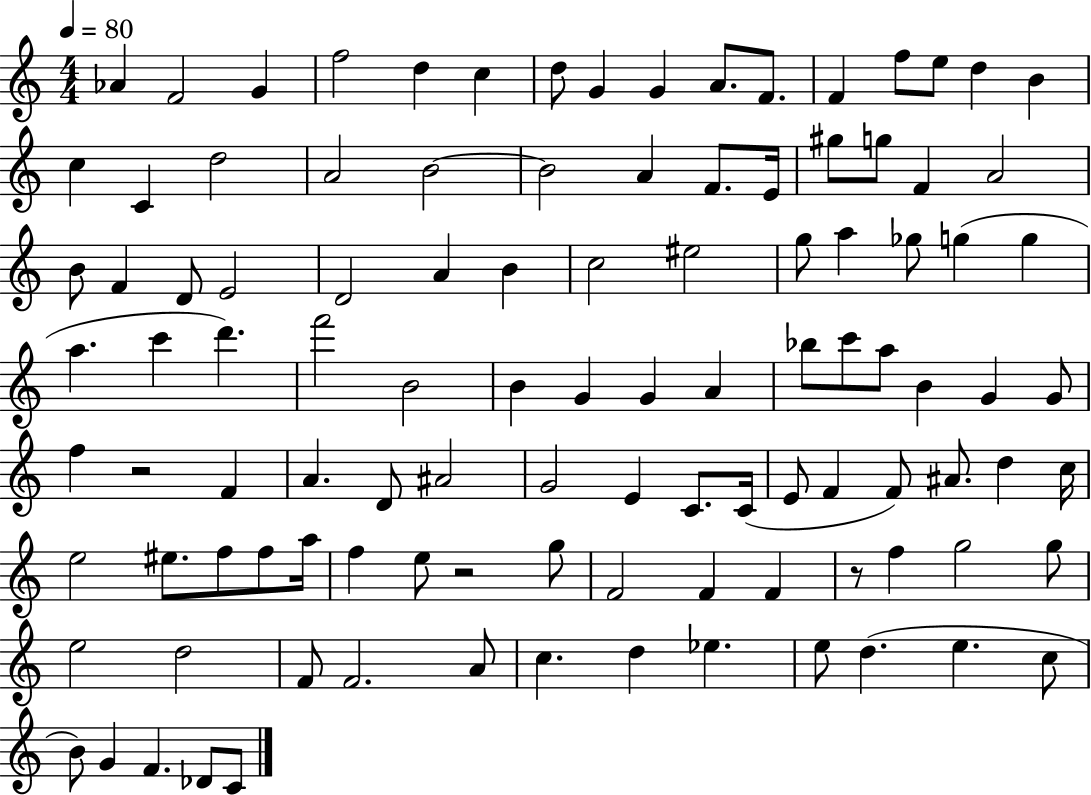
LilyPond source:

{
  \clef treble
  \numericTimeSignature
  \time 4/4
  \key c \major
  \tempo 4 = 80
  aes'4 f'2 g'4 | f''2 d''4 c''4 | d''8 g'4 g'4 a'8. f'8. | f'4 f''8 e''8 d''4 b'4 | \break c''4 c'4 d''2 | a'2 b'2~ | b'2 a'4 f'8. e'16 | gis''8 g''8 f'4 a'2 | \break b'8 f'4 d'8 e'2 | d'2 a'4 b'4 | c''2 eis''2 | g''8 a''4 ges''8 g''4( g''4 | \break a''4. c'''4 d'''4.) | f'''2 b'2 | b'4 g'4 g'4 a'4 | bes''8 c'''8 a''8 b'4 g'4 g'8 | \break f''4 r2 f'4 | a'4. d'8 ais'2 | g'2 e'4 c'8. c'16( | e'8 f'4 f'8) ais'8. d''4 c''16 | \break e''2 eis''8. f''8 f''8 a''16 | f''4 e''8 r2 g''8 | f'2 f'4 f'4 | r8 f''4 g''2 g''8 | \break e''2 d''2 | f'8 f'2. a'8 | c''4. d''4 ees''4. | e''8 d''4.( e''4. c''8 | \break b'8) g'4 f'4. des'8 c'8 | \bar "|."
}